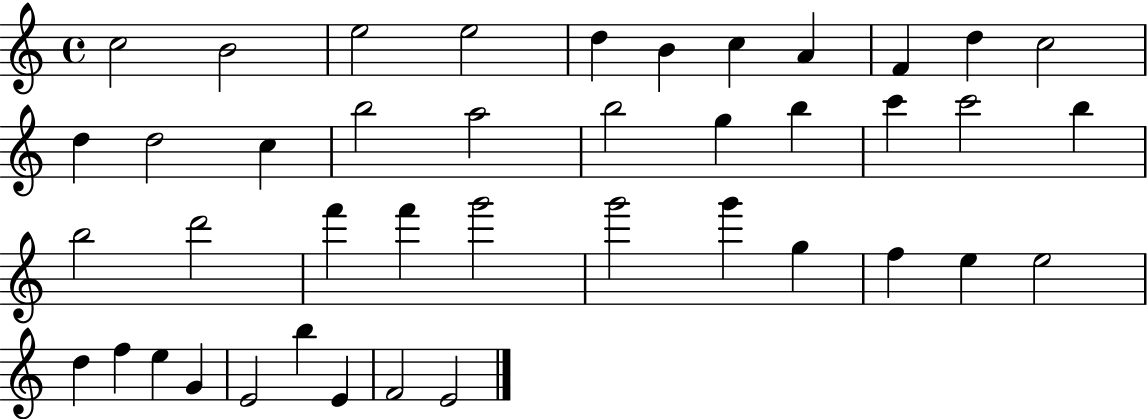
X:1
T:
M:C
L:1/8
K:C
c4 B4 | e4 e4 | d2 B2 c2 A2 | F2 d2 c4 |
d2 d4 c2 | b4 a4 | b4 g2 b2 | c'2 c'4 b2 |
b4 d'4 | f'2 f'2 g'4 | g'4 g'2 g2 | f2 e2 e4 |
d2 f2 e2 G2 | E4 b2 E2 | F4 E4 |]